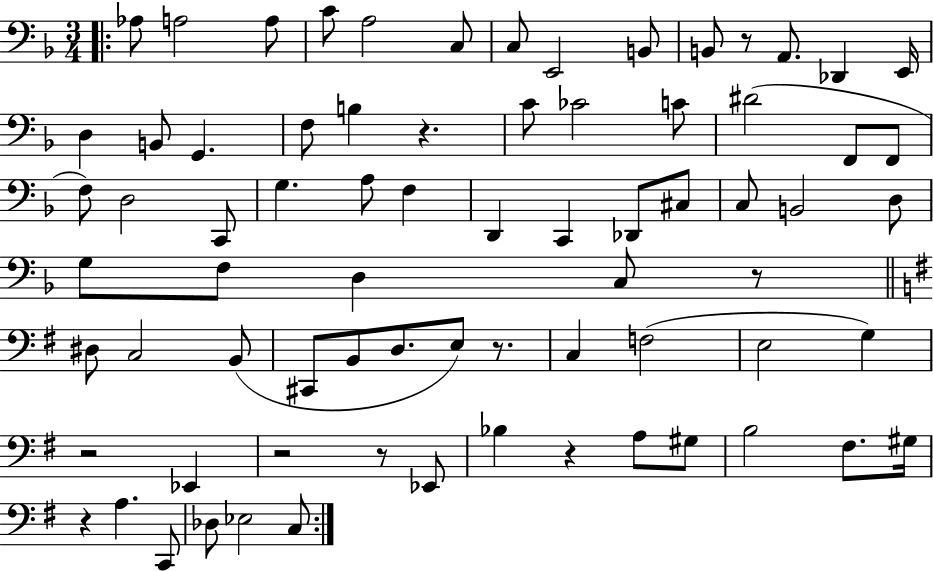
Ab3/e A3/h A3/e C4/e A3/h C3/e C3/e E2/h B2/e B2/e R/e A2/e. Db2/q E2/s D3/q B2/e G2/q. F3/e B3/q R/q. C4/e Cb4/h C4/e D#4/h F2/e F2/e F3/e D3/h C2/e G3/q. A3/e F3/q D2/q C2/q Db2/e C#3/e C3/e B2/h D3/e G3/e F3/e D3/q C3/e R/e D#3/e C3/h B2/e C#2/e B2/e D3/e. E3/e R/e. C3/q F3/h E3/h G3/q R/h Eb2/q R/h R/e Eb2/e Bb3/q R/q A3/e G#3/e B3/h F#3/e. G#3/s R/q A3/q. C2/e Db3/e Eb3/h C3/e